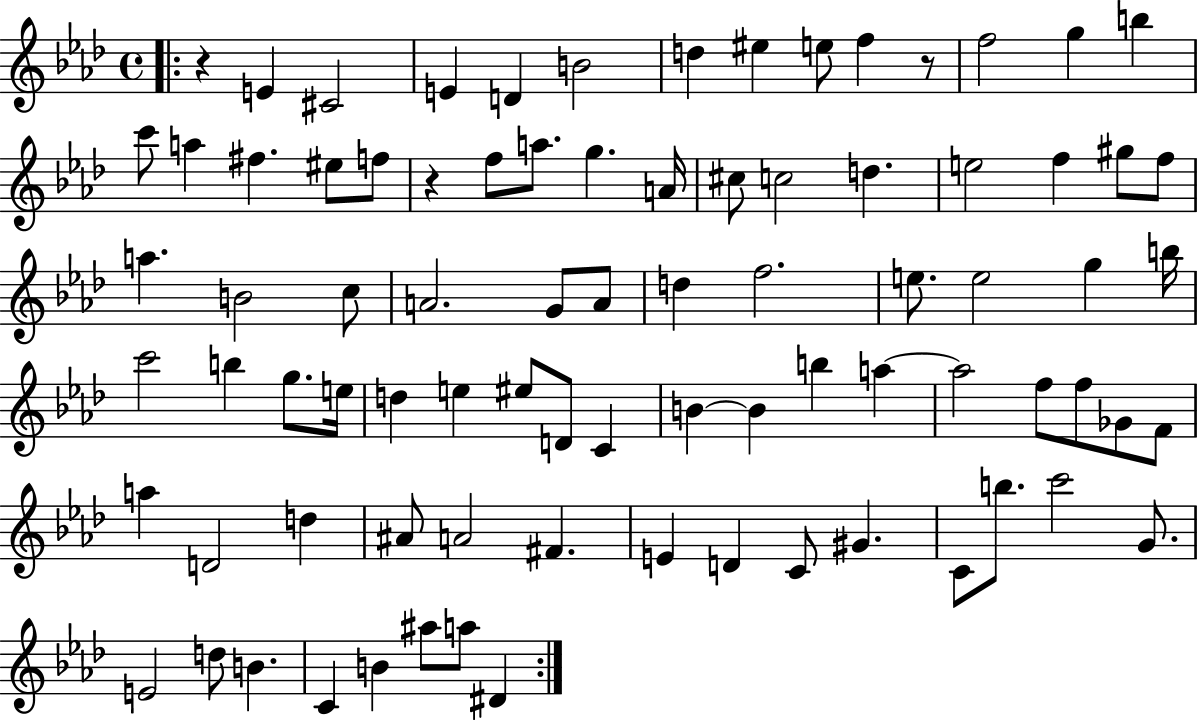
X:1
T:
M:C
L:1/8
K:Ab
|: z2 =E2 ^C4 | =E2 =D2 =B4 | =d2 ^e2 =e f2 z | f4 g2 =b2 |
c' =a2 ^f3 ^e =f | z2 f =a3/2 g3 =A/2 | ^c =c4 =d3 | =e4 f2 ^g f |
=a3 =B4 c | =A6 G =A | =d2 f6 | =e3/2 =e4 g2 =b/2 |
c'4 =b2 g3/2 =e/2 | =d2 =e2 ^e =D C2 | =B2- =B2 =b2 =a2- | =a4 f f _G F |
=a2 =D4 =d2 | ^A =A4 ^F3 | =E2 =D2 C ^G3 | C =b3/2 c'4 G3/2 |
=E4 =d =B3 | C2 =B2 ^a =a ^D2 :|